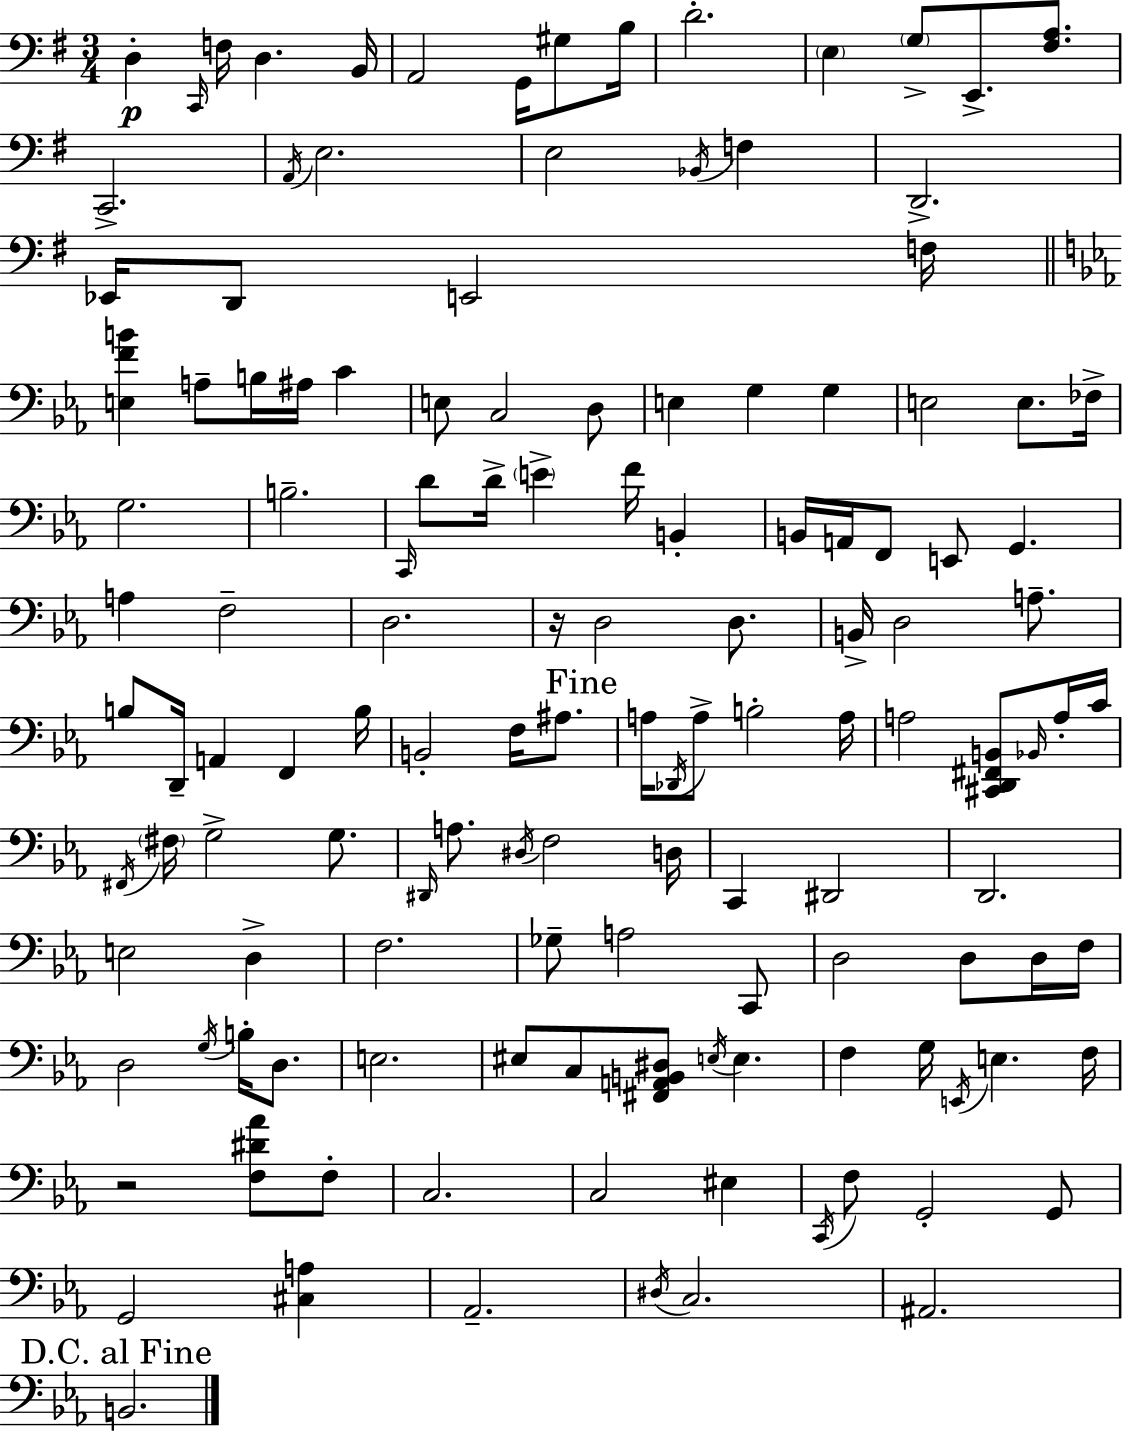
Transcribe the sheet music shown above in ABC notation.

X:1
T:
M:3/4
L:1/8
K:Em clef=bass
!p!.D,2 {C,,/2} =F,/2 D,3 B,,/2 | A,,4 G,,/2 ^G, B,/2 | .D6 | E,2 !accent!G, !accent!E,,3/2 [F,A,]3/2 |
!accent!C,,6 | {/A,,/2} E,6 | E,4 {/_B,,/2} =F,2 | !accent!D,,6 |
_E,,/2 D,, =E,,4 =F,/2 ||
K:Cm clef=bass
[=E,F=B]2 !tenuto!=A, =B,/2 ^A,/2 C2 | =E, C,4 D, | =E,2 G,2 G,2 | =E,4 =E,3/2 !accent!_F,/2 |
G,6 | !tenuto!=B,6 | {C,,/2} D !accent!D/2 !accent!=E2 F/2 .=B,,2 | =B,,/2 =A,,/2 F,, =E,, G,,3 |
=A,2 !tenuto!F,4 | D,6 | z/2 D,4 D,3/2 | !accent!=B,,/2 D,4 !tenuto!=A,3/2 |
=B, !tenuto!D,,/2 =A,,2 F,,2 =B,/2 | .=B,,4 F,/2 ^A,3/2 "^Fine"| =A,/2 {/_D,,/2} !accent!=A, .=B,4 =A,/2 | =A,4 [^C,,D,,^F,,=B,,] {_B,,/2} .=A,/2 =C/2 |
{/^F,,/2} ^F,/2 !accent!G,4 G,3/2 | {^D,,/2} =A,3/2 {/^D,/2} F,4 =D,/2 | C,,2 ^D,,4 | D,,6 |
=E,4 !accent!D,2 | F,6 | !tenuto!_G, =A,4 C,, | D,4 D, D,/2 F,/2 |
D,4 {/G,/2} .=B,/2 D,3/2 | =E,6 | ^E, C, [^F,,=A,,=B,,^D,] {/=E,/2} =E,3 | F,2 G,/2 {/=E,,/2} =E,3 F,/2 |
z4 [F,^DA] .F, | C,6 | C,4 ^E,2 | {/C,,/2} F, .G,,4 G,, |
G,,4 [^C,=A,]2 | !tenuto!A,,6 | {/^D,/2} C,6 | ^A,,6 |
=B,,6 "^D.C. al Fine"|]